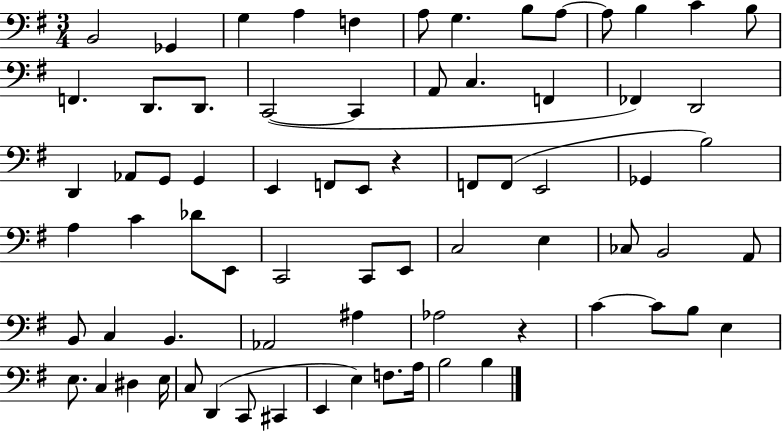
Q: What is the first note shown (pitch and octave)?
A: B2